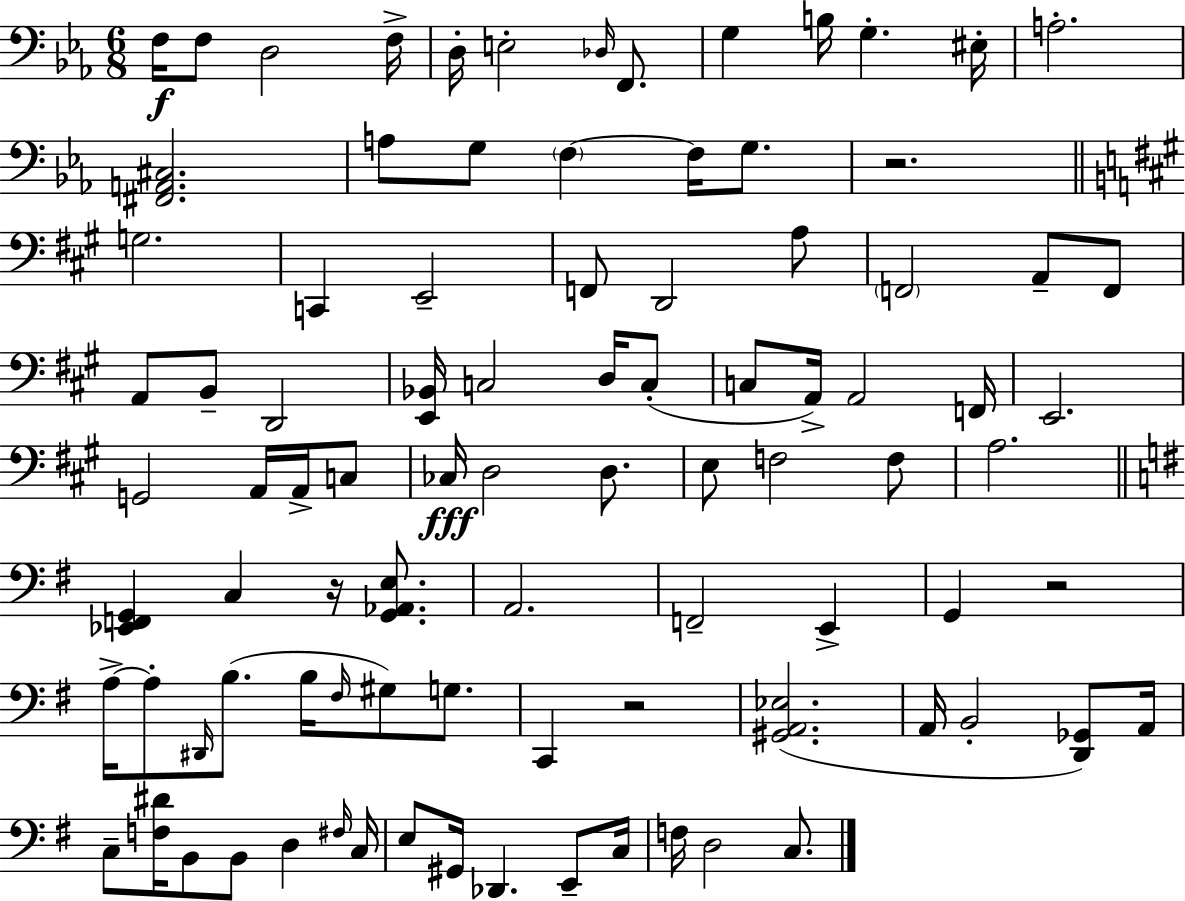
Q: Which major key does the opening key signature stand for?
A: Eb major